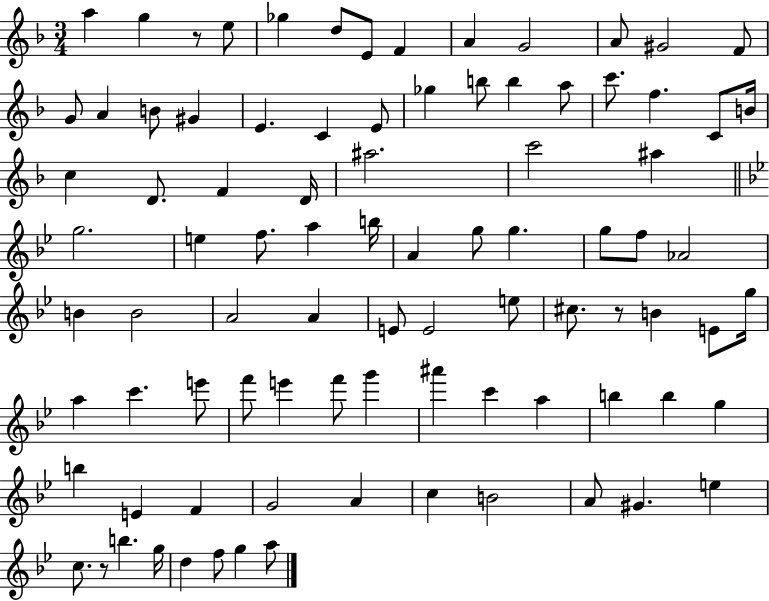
A5/q G5/q R/e E5/e Gb5/q D5/e E4/e F4/q A4/q G4/h A4/e G#4/h F4/e G4/e A4/q B4/e G#4/q E4/q. C4/q E4/e Gb5/q B5/e B5/q A5/e C6/e. F5/q. C4/e B4/s C5/q D4/e. F4/q D4/s A#5/h. C6/h A#5/q G5/h. E5/q F5/e. A5/q B5/s A4/q G5/e G5/q. G5/e F5/e Ab4/h B4/q B4/h A4/h A4/q E4/e E4/h E5/e C#5/e. R/e B4/q E4/e G5/s A5/q C6/q. E6/e F6/e E6/q F6/e G6/q A#6/q C6/q A5/q B5/q B5/q G5/q B5/q E4/q F4/q G4/h A4/q C5/q B4/h A4/e G#4/q. E5/q C5/e. R/e B5/q. G5/s D5/q F5/e G5/q A5/e